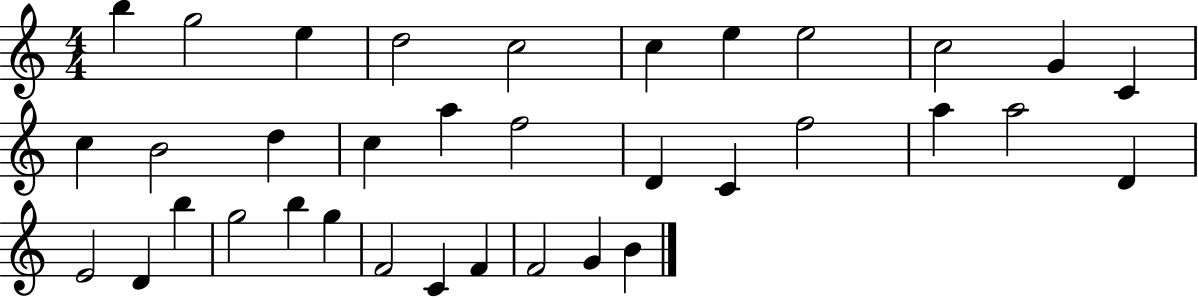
{
  \clef treble
  \numericTimeSignature
  \time 4/4
  \key c \major
  b''4 g''2 e''4 | d''2 c''2 | c''4 e''4 e''2 | c''2 g'4 c'4 | \break c''4 b'2 d''4 | c''4 a''4 f''2 | d'4 c'4 f''2 | a''4 a''2 d'4 | \break e'2 d'4 b''4 | g''2 b''4 g''4 | f'2 c'4 f'4 | f'2 g'4 b'4 | \break \bar "|."
}